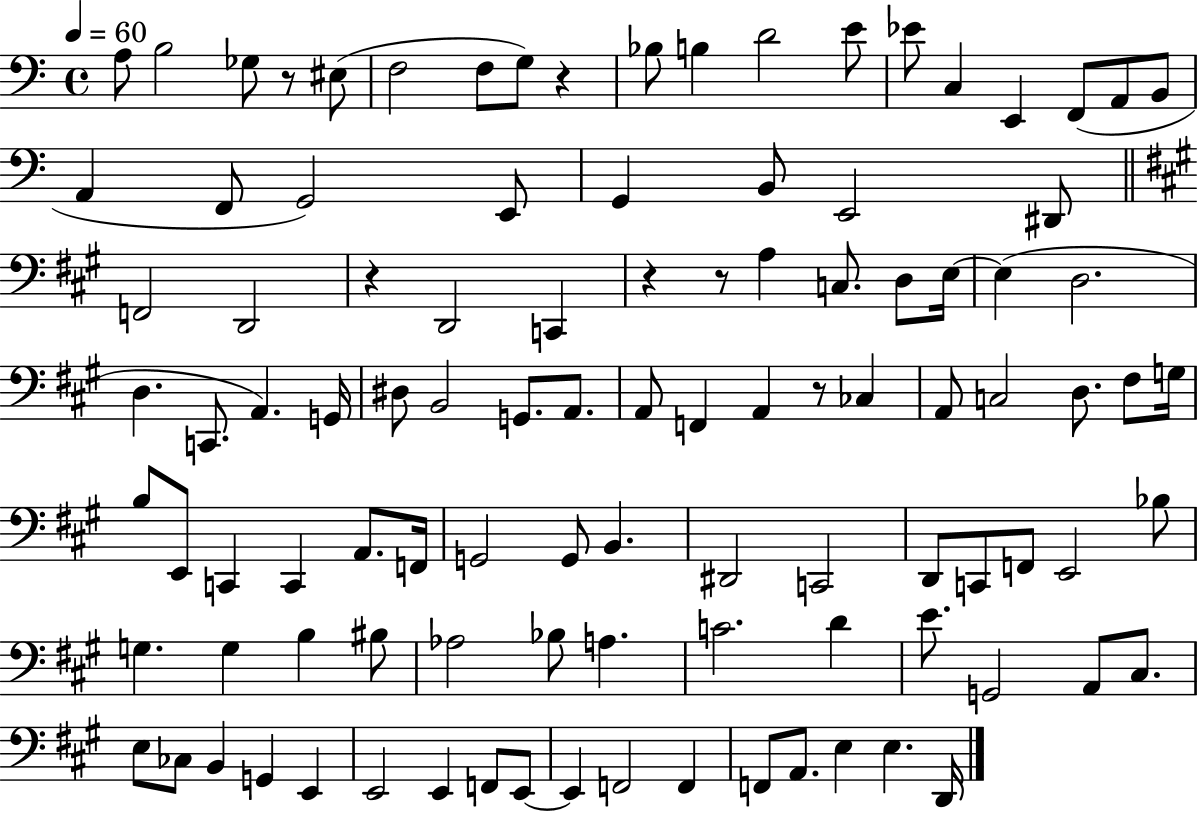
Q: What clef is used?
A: bass